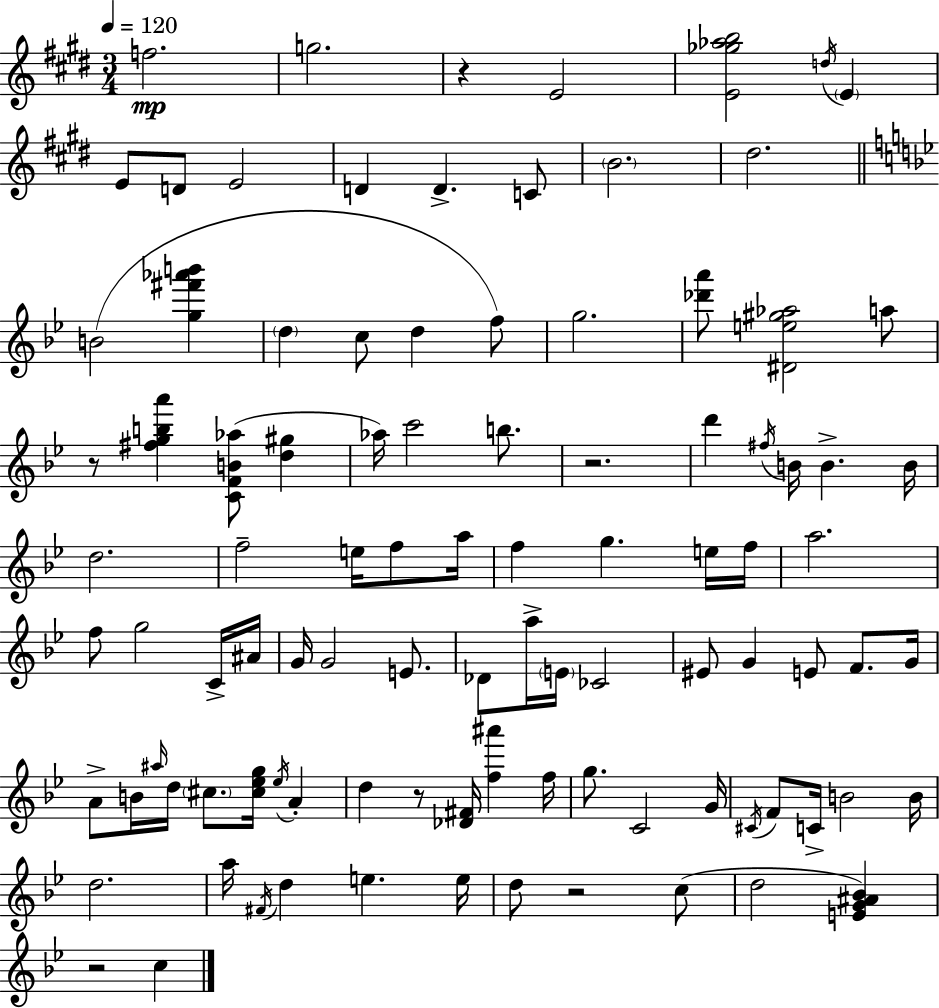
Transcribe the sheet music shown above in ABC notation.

X:1
T:
M:3/4
L:1/8
Q:1/4=120
K:E
!mp!=f6 | =g6 | z2 E4 | [E_g_ab]4 {/=d/2} E2 |
E =D E4 | =D2 !accent!=D3 =C | B6 | d6 ||
K:Bb
(=B4 [g^f'_a'=b']2 | d2 c d2 f) | g6 | [_d'a'] [^D=e^g_a]4 =a |
z [^fg=ba']2 ([C=F=B_a] [d^g]2 | _a/2) c'4 =b3/2 | z6 | d'2 {/^f/2} =B/2 !accent!=B3 =B/2 |
d6 | !tenuto!f4 =e/2 f a/2 | f2 g3 =e/2 f/2 | a6 |
f g4 !accent!C/2 ^A/2 | G/2 G4 =E3/2 | _D !accent!a/2 =E/2 _C4 | ^E G2 =E F3/2 G/2 |
!accent!A =B/2 {^a/2} d/2 ^c3/2 [^ceg]/2 {/e/2} .=A2 | d2 z [_D^F]/2 [=f^a']2 =f/2 | g3/2 C4 G/2 | {/^C/2} F !accent!=C/2 =B4 =B/2 |
d6 | a/2 {/^F/2} d2 =e3 =e/2 | d z4 (c | d4 [=EG^AB]2) |
z4 c2 |]